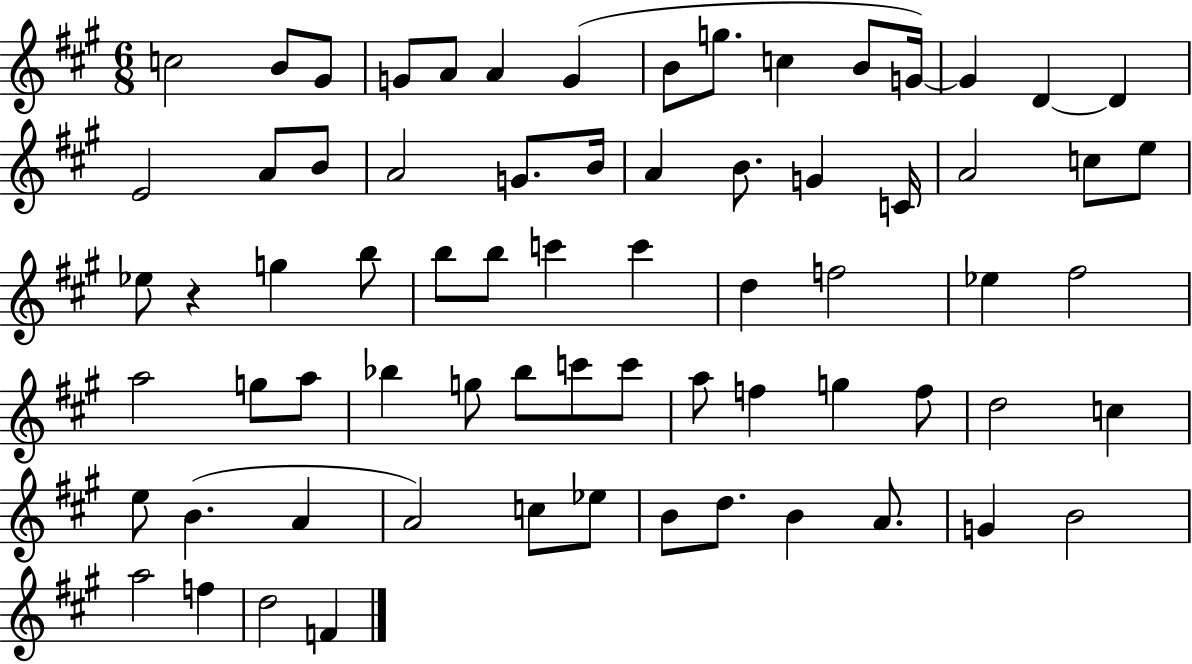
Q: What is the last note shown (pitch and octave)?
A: F4